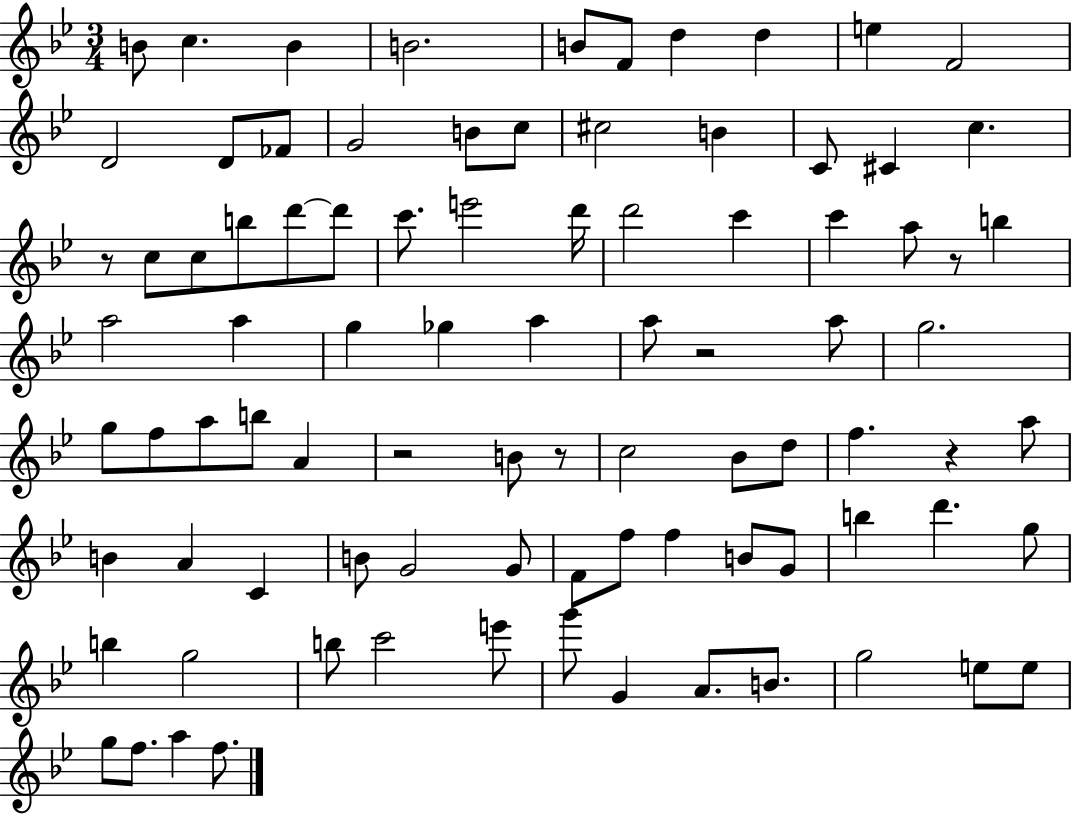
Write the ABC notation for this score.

X:1
T:
M:3/4
L:1/8
K:Bb
=B c3 =B2 | =B6 | =B F d2 d2 | =e2 F4 |
D4 D _F | G4 =B c | ^c4 =B2 | C ^C2 =c3 |
z c c =b d'- d' | c'3/2 =e'4 d'/2 | d'4 c'2 | c'2 a z =b2 |
a4 a2 | g2 _g2 a2 | a z4 a | g6 |
g f a =b A2 | z4 =B z | c4 B d | f3 z2 a |
=B2 A2 C2 | =B G4 G | F f f2 =B G | =b2 d'3 g |
=b2 g4 | =b c'4 =e' | g' G2 A3/2 =B3/2 | g4 =e =e |
g f3/2 a2 f3/2 |]